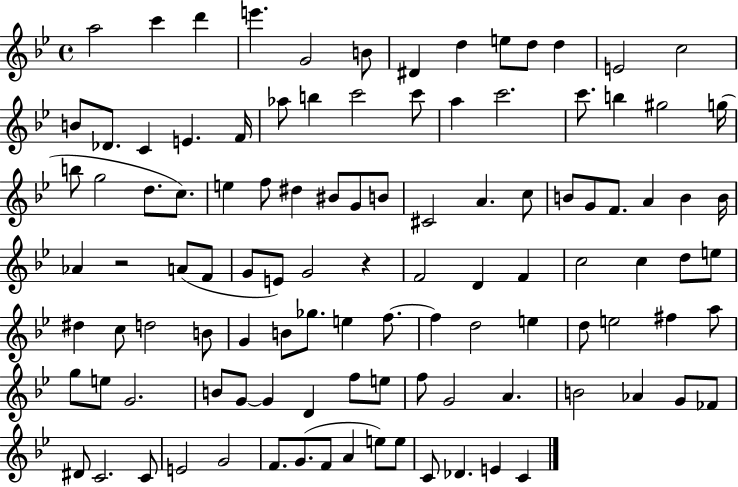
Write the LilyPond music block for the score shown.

{
  \clef treble
  \time 4/4
  \defaultTimeSignature
  \key bes \major
  a''2 c'''4 d'''4 | e'''4. g'2 b'8 | dis'4 d''4 e''8 d''8 d''4 | e'2 c''2 | \break b'8 des'8. c'4 e'4. f'16 | aes''8 b''4 c'''2 c'''8 | a''4 c'''2. | c'''8. b''4 gis''2 g''16( | \break b''8 g''2 d''8. c''8.) | e''4 f''8 dis''4 bis'8 g'8 b'8 | cis'2 a'4. c''8 | b'8 g'8 f'8. a'4 b'4 b'16 | \break aes'4 r2 a'8( f'8 | g'8 e'8) g'2 r4 | f'2 d'4 f'4 | c''2 c''4 d''8 e''8 | \break dis''4 c''8 d''2 b'8 | g'4 b'8 ges''8. e''4 f''8.~ | f''4 d''2 e''4 | d''8 e''2 fis''4 a''8 | \break g''8 e''8 g'2. | b'8 g'8~ g'4 d'4 f''8 e''8 | f''8 g'2 a'4. | b'2 aes'4 g'8 fes'8 | \break dis'8 c'2. c'8 | e'2 g'2 | f'8. g'8.( f'8 a'4 e''8) e''8 | c'8 des'4. e'4 c'4 | \break \bar "|."
}